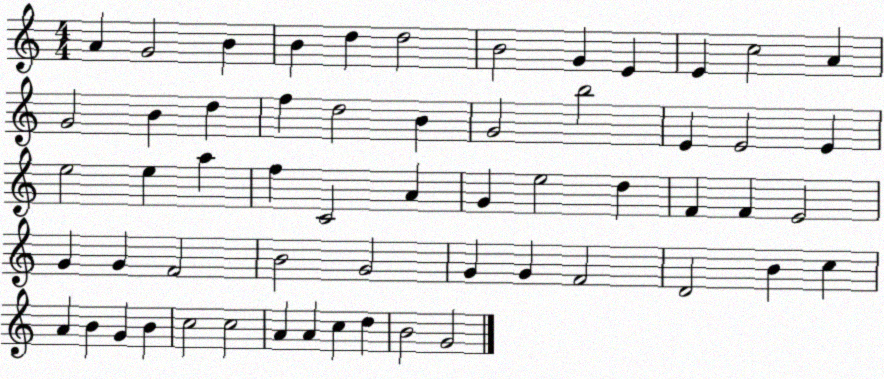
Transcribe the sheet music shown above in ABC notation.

X:1
T:
M:4/4
L:1/8
K:C
A2 G4 B2 | B2 d2 d4 | B4 G2 E2 | E2 c4 A2 |
G4 B2 d2 | f2 d4 B2 | G4 b4 | E2 E4 E2 |
e4 e2 a2 | f2 C4 A2 | G2 e4 d2 | F2 F2 E4 |
G2 G2 F4 | B4 G4 | G2 G2 F4 | D4 B2 c2 |
A2 B2 G2 B2 | c4 c4 | A2 A2 c2 d2 | B4 G4 |]